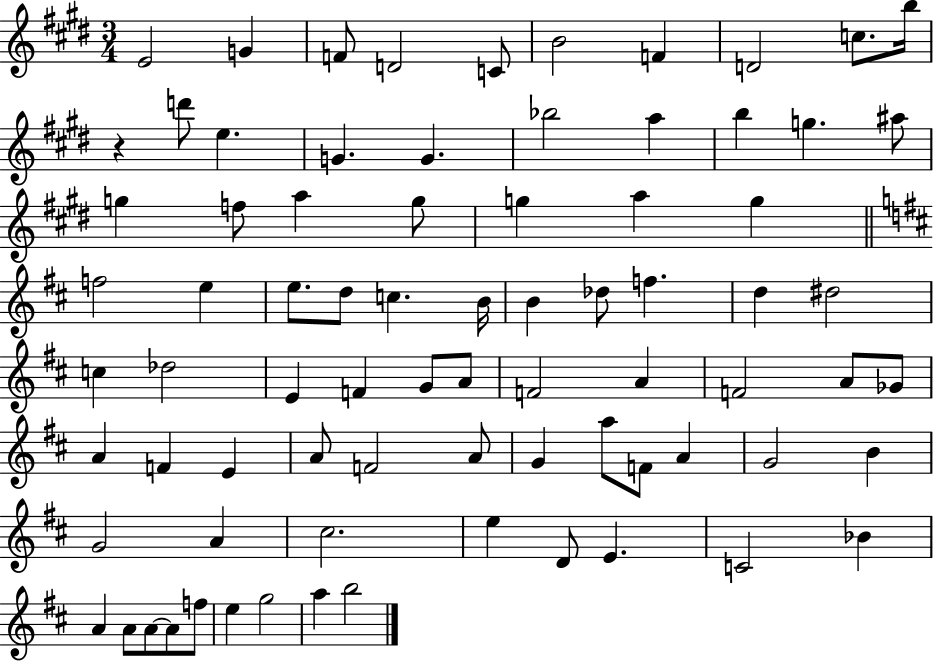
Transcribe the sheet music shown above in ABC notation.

X:1
T:
M:3/4
L:1/8
K:E
E4 =G2 | =F =D4 =C | B4 =F2 | =D4 =c3/2 b/2 |
z2 =d' e3 | =G3 =G3 | _b4 a2 | b2 =g3 ^a |
=g2 =f a2 =g | =g2 a2 =g2 ||
K:D
=f4 e2 | e3/2 d =c3 B/2 | B2 _d =f3 | d2 ^d4 |
=c2 _d4 | E2 =F2 G A | =F4 A2 | =F4 A _G |
A2 =F2 E2 | A =F4 A | G2 a =F A2 | G4 B2 |
G4 A2 | c6 | e2 D E3 | =C4 _B2 |
A2 A A- A =f | e2 g4 | a2 b4 |]